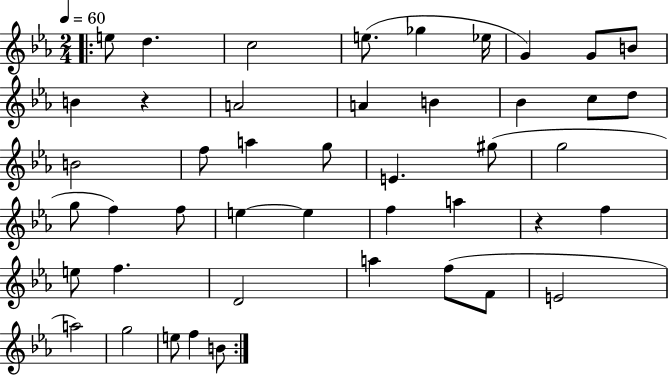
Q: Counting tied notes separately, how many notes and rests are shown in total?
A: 45